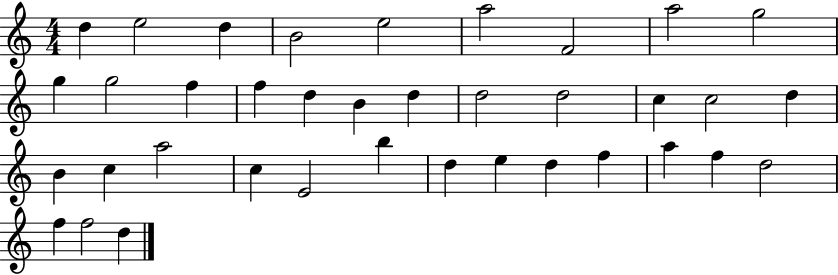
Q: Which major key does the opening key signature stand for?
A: C major